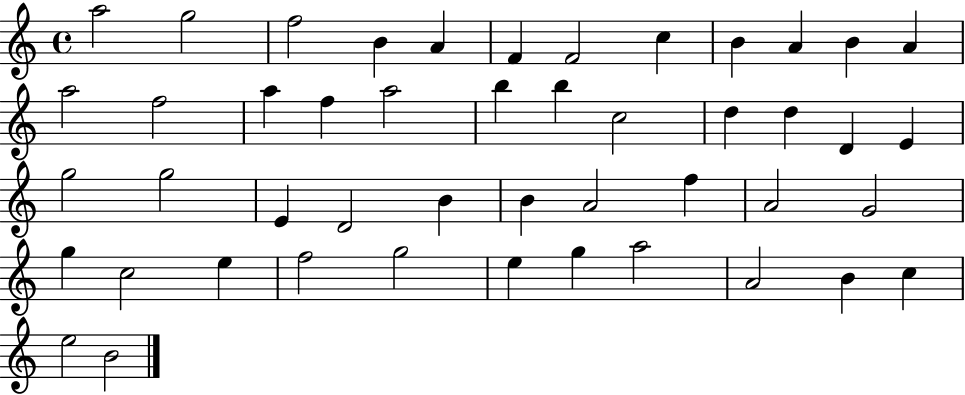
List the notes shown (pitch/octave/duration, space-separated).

A5/h G5/h F5/h B4/q A4/q F4/q F4/h C5/q B4/q A4/q B4/q A4/q A5/h F5/h A5/q F5/q A5/h B5/q B5/q C5/h D5/q D5/q D4/q E4/q G5/h G5/h E4/q D4/h B4/q B4/q A4/h F5/q A4/h G4/h G5/q C5/h E5/q F5/h G5/h E5/q G5/q A5/h A4/h B4/q C5/q E5/h B4/h